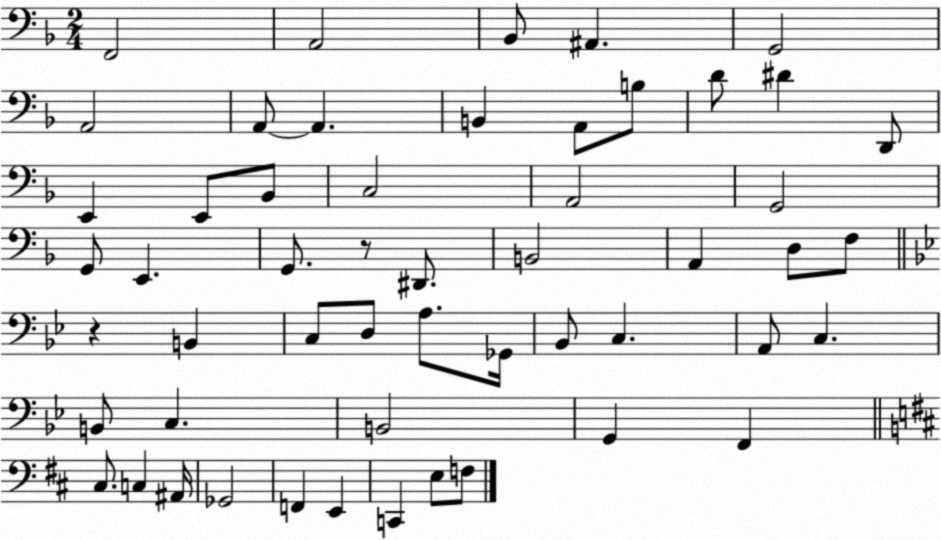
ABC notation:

X:1
T:
M:2/4
L:1/8
K:F clef=bass
F,,4 | A,,4 | B,, ^A,,3 | G,,4 |
A,,4 | A,,- A,,3 | =B,,2 A,, =B, | D ^D2 =D,, |
E,,2 E,, B,, | C,4 | A,,4 | G,,4 |
G,, E,,3 | G,,3/2 z ^D,,3/2 | =B,,4 | A,,2 D, F, ||
K:Bb clef=bass
z2 =B,,2 | C, D, A,3/2 _G,,/2 | B,, C,3 | A,, C,3 |
=B,, C,3 | =B,,4 | G,,2 F,,2 ||
K:D clef=bass
C,3/2 =C,2 ^A,,/2 | _G,,4 | =F,,2 E,,2 | =C,,2 E, =F, |]